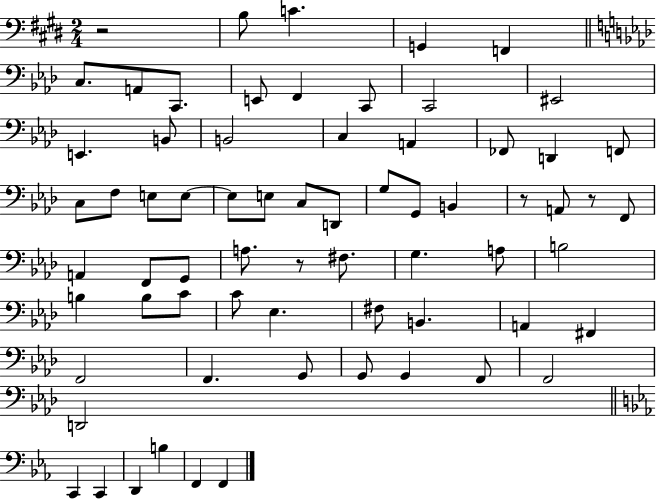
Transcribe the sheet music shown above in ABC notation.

X:1
T:
M:2/4
L:1/8
K:E clef=bass
z4 | B, =C3 | =G,,2 =F,,2 ||
K:Ab clef=bass
C,3/2 =A,, C,,3/2 | =E,, F,,2 C,, | C,,4 | ^E,,4 |
=E,,3 =B,, | =B,,4 | C,2 =A,,2 | _F,, =D,,2 =F,, |
C, F, =E, =E,- | =E, =E, C, =D,, | G, G,, =B,,2 | z =A,, z F,, |
=A,,2 F,, G,, | =A,3/2 z ^F,3/2 | G,3 =A, | =B,4 |
=B,2 =B, C | C E,3 | ^F, =B,,3 | =A,,2 ^F,,2 |
F,,4 | F,,3 G,, | G,, G,,2 F,, | F,,4 |
=D,,4 ||
K:Eb clef=bass
C,,2 C,,2 | D,,2 =B,2 | F,,2 F,,2 |]